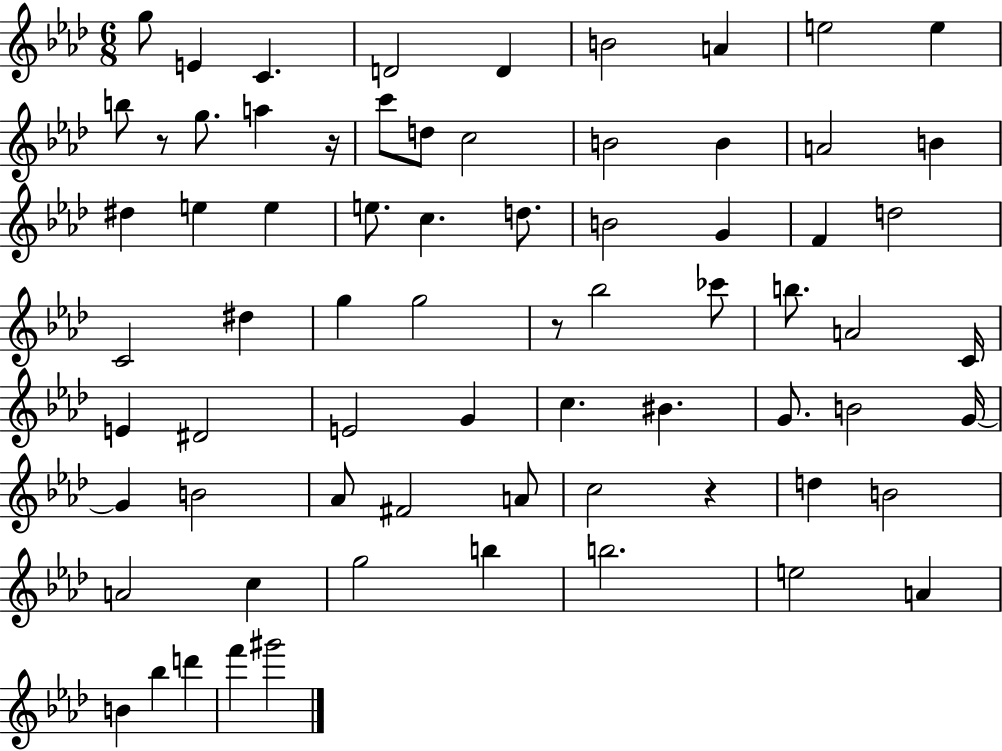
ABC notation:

X:1
T:
M:6/8
L:1/8
K:Ab
g =E2 C3 | =D4 =D2 | =B4 =A2 | =e4 =e2 |
=b z g3/2 =a2 z/2 | c' =d c4 | =B4 =B2 | =A4 =B2 |
^d2 =e2 =e2 | =e3/2 c3 =d3/2 | =B4 G2 | F2 =d4 |
C4 ^d2 | g2 g4 | z b4 _c' | =b3/2 =A4 C/2 |
=E2 ^D4 | =E4 G2 | c3 ^B3 | G3/2 =B4 G/2- |
G2 =B4 | A ^F4 =A | c4 z2 | =d2 =B4 |
=A4 c2 | g4 =b2 | =b6 | =e4 =A2 |
=B2 _b2 =d'2 | f'2 ^g'4 |]